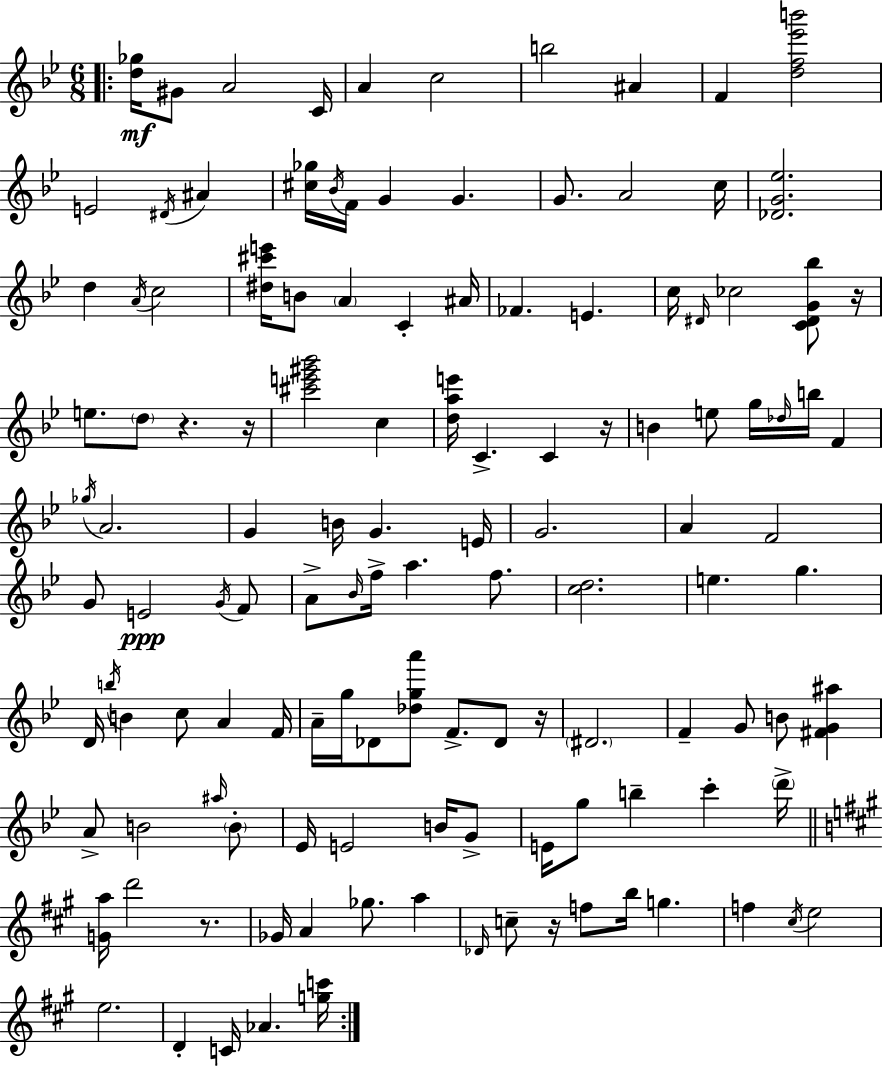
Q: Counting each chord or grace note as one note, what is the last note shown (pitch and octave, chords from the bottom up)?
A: [G5,C6]